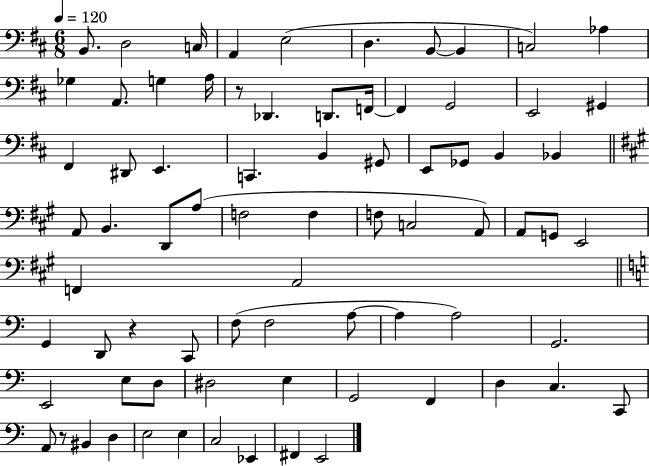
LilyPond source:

{
  \clef bass
  \numericTimeSignature
  \time 6/8
  \key d \major
  \tempo 4 = 120
  b,8. d2 c16 | a,4 e2( | d4. b,8~ b,4 | c2) aes4 | \break ges4 a,8. g4 a16 | r8 des,4. d,8. f,16~ | f,4 g,2 | e,2 gis,4 | \break fis,4 dis,8 e,4. | c,4. b,4 gis,8 | e,8 ges,8 b,4 bes,4 | \bar "||" \break \key a \major a,8 b,4. d,8 a8( | f2 f4 | f8 c2 a,8) | a,8 g,8 e,2 | \break f,4 a,2 | \bar "||" \break \key c \major g,4 d,8 r4 c,8 | f8( f2 a8~ | a4 a2) | g,2. | \break e,2 e8 d8 | dis2 e4 | g,2 f,4 | d4 c4. c,8 | \break a,8 r8 bis,4 d4 | e2 e4 | c2 ees,4 | fis,4 e,2 | \break \bar "|."
}